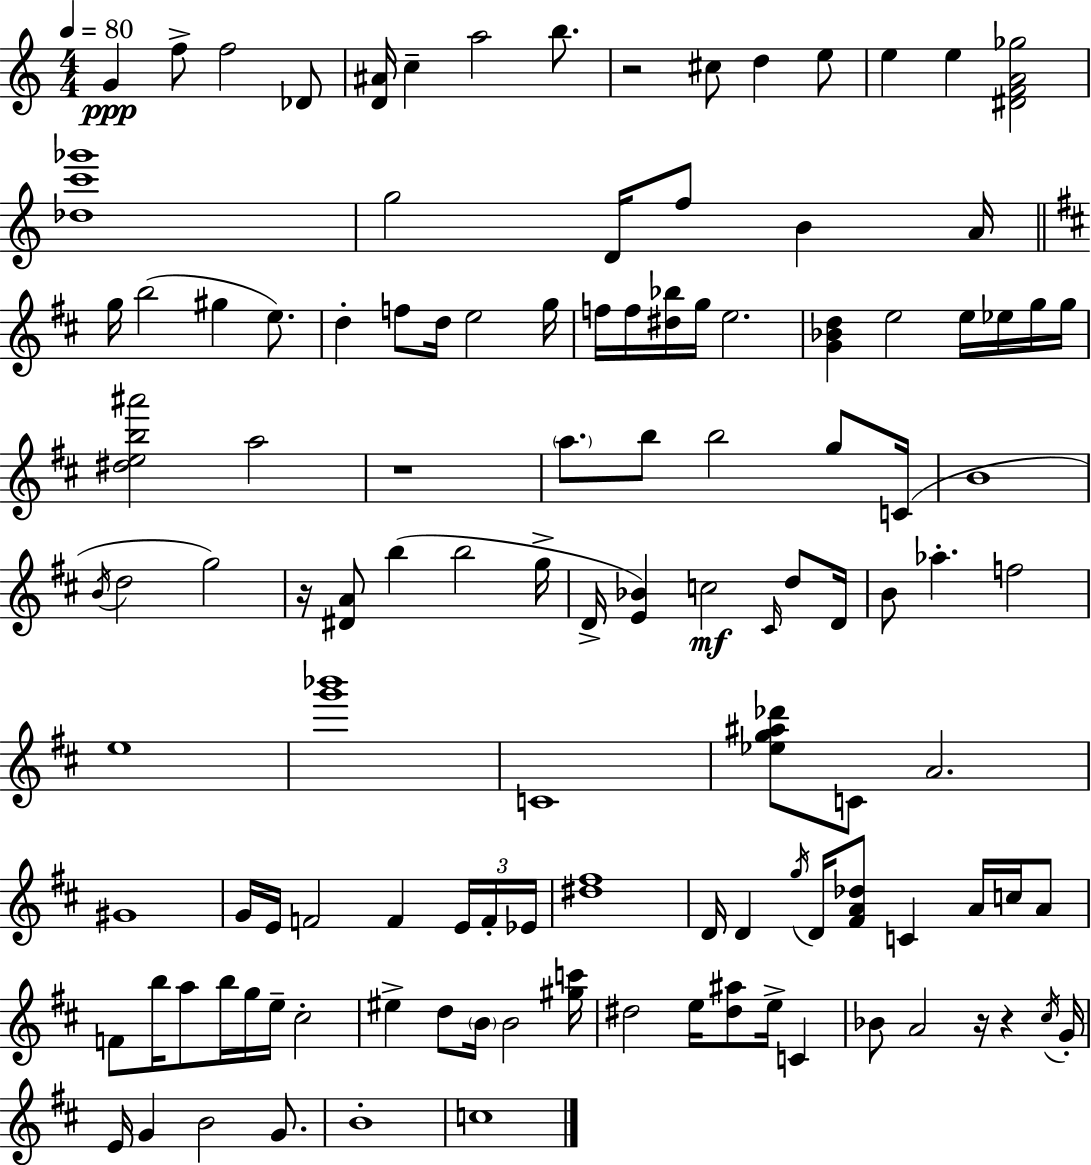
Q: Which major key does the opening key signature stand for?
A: C major